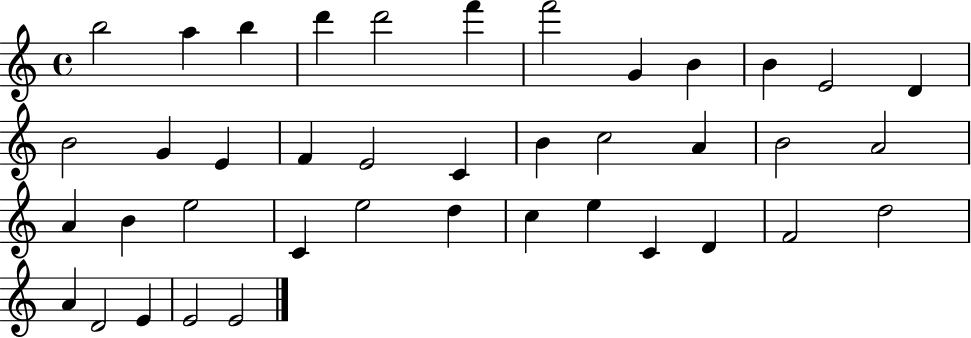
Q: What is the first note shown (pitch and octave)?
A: B5